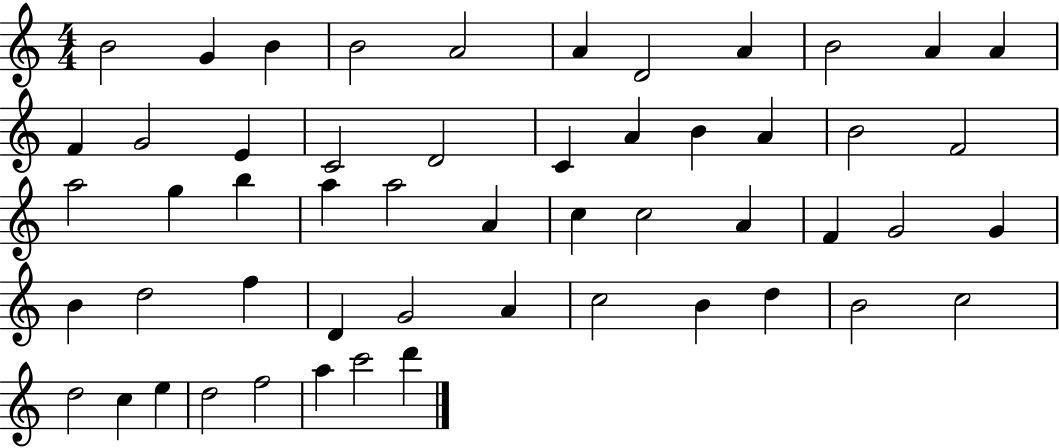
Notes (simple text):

B4/h G4/q B4/q B4/h A4/h A4/q D4/h A4/q B4/h A4/q A4/q F4/q G4/h E4/q C4/h D4/h C4/q A4/q B4/q A4/q B4/h F4/h A5/h G5/q B5/q A5/q A5/h A4/q C5/q C5/h A4/q F4/q G4/h G4/q B4/q D5/h F5/q D4/q G4/h A4/q C5/h B4/q D5/q B4/h C5/h D5/h C5/q E5/q D5/h F5/h A5/q C6/h D6/q